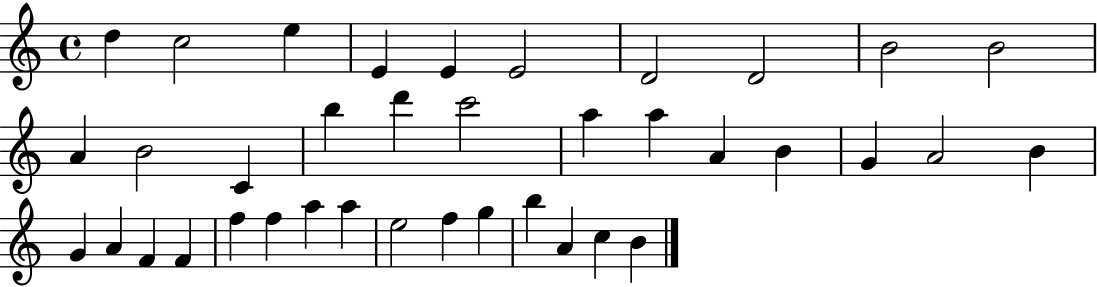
D5/q C5/h E5/q E4/q E4/q E4/h D4/h D4/h B4/h B4/h A4/q B4/h C4/q B5/q D6/q C6/h A5/q A5/q A4/q B4/q G4/q A4/h B4/q G4/q A4/q F4/q F4/q F5/q F5/q A5/q A5/q E5/h F5/q G5/q B5/q A4/q C5/q B4/q